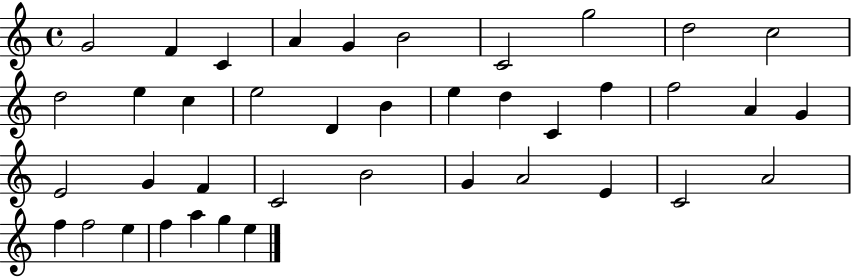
G4/h F4/q C4/q A4/q G4/q B4/h C4/h G5/h D5/h C5/h D5/h E5/q C5/q E5/h D4/q B4/q E5/q D5/q C4/q F5/q F5/h A4/q G4/q E4/h G4/q F4/q C4/h B4/h G4/q A4/h E4/q C4/h A4/h F5/q F5/h E5/q F5/q A5/q G5/q E5/q